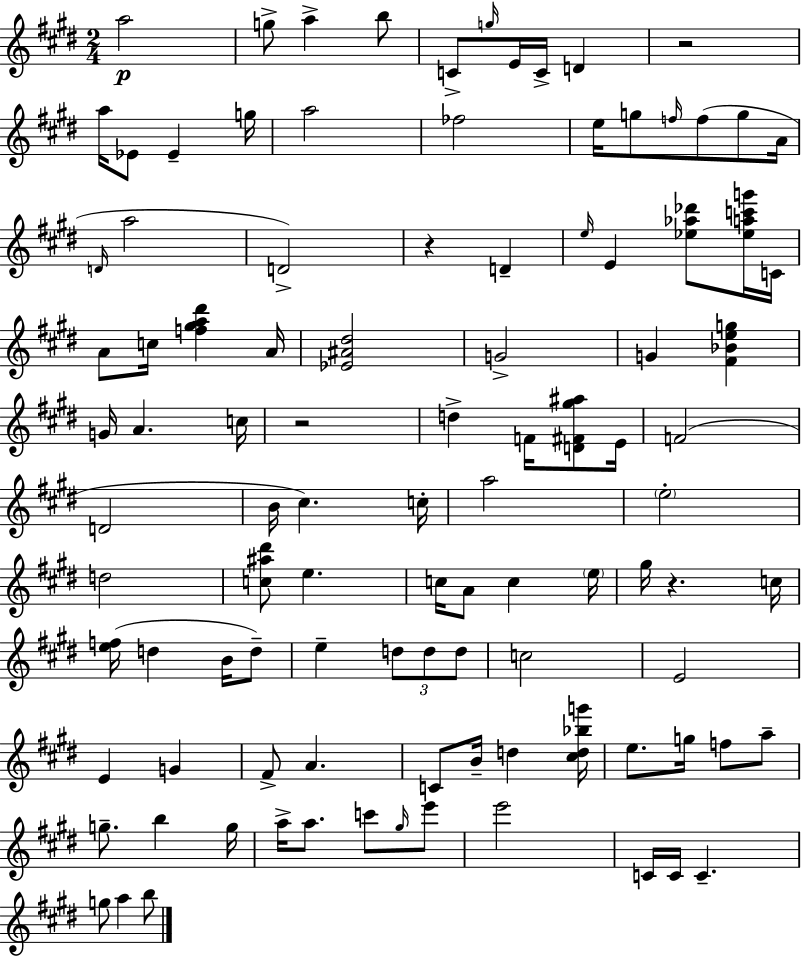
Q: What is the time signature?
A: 2/4